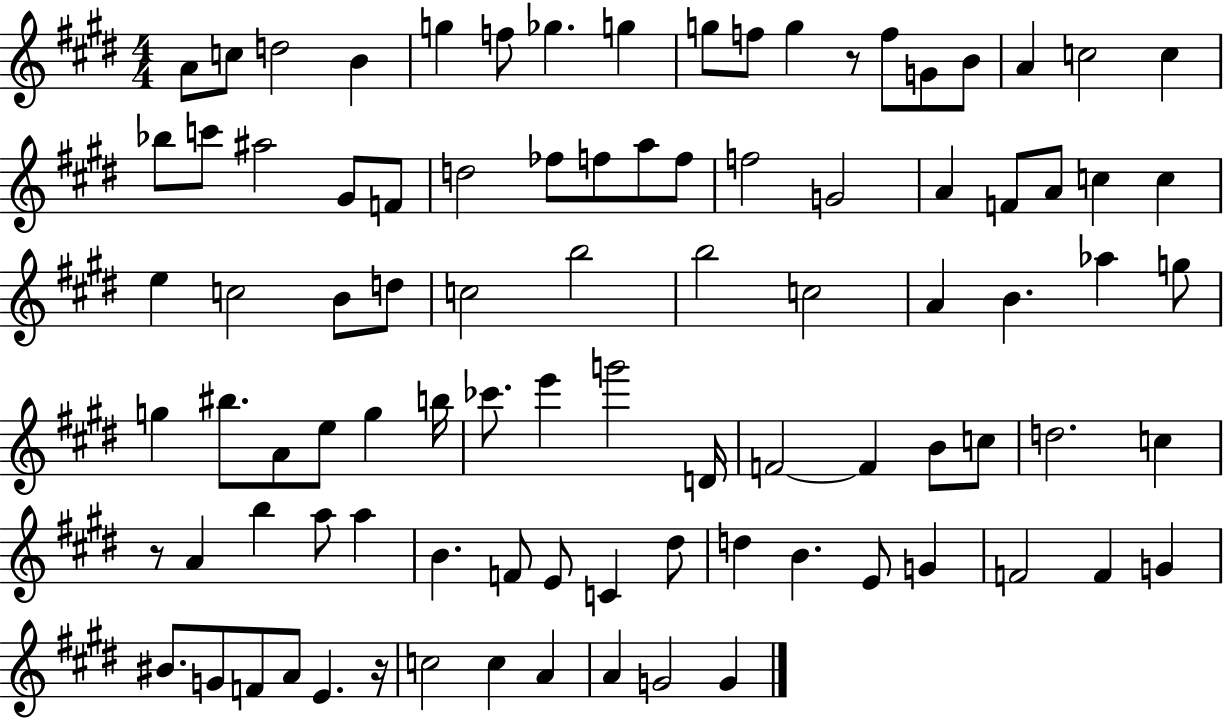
A4/e C5/e D5/h B4/q G5/q F5/e Gb5/q. G5/q G5/e F5/e G5/q R/e F5/e G4/e B4/e A4/q C5/h C5/q Bb5/e C6/e A#5/h G#4/e F4/e D5/h Fb5/e F5/e A5/e F5/e F5/h G4/h A4/q F4/e A4/e C5/q C5/q E5/q C5/h B4/e D5/e C5/h B5/h B5/h C5/h A4/q B4/q. Ab5/q G5/e G5/q B#5/e. A4/e E5/e G5/q B5/s Cb6/e. E6/q G6/h D4/s F4/h F4/q B4/e C5/e D5/h. C5/q R/e A4/q B5/q A5/e A5/q B4/q. F4/e E4/e C4/q D#5/e D5/q B4/q. E4/e G4/q F4/h F4/q G4/q B#4/e. G4/e F4/e A4/e E4/q. R/s C5/h C5/q A4/q A4/q G4/h G4/q